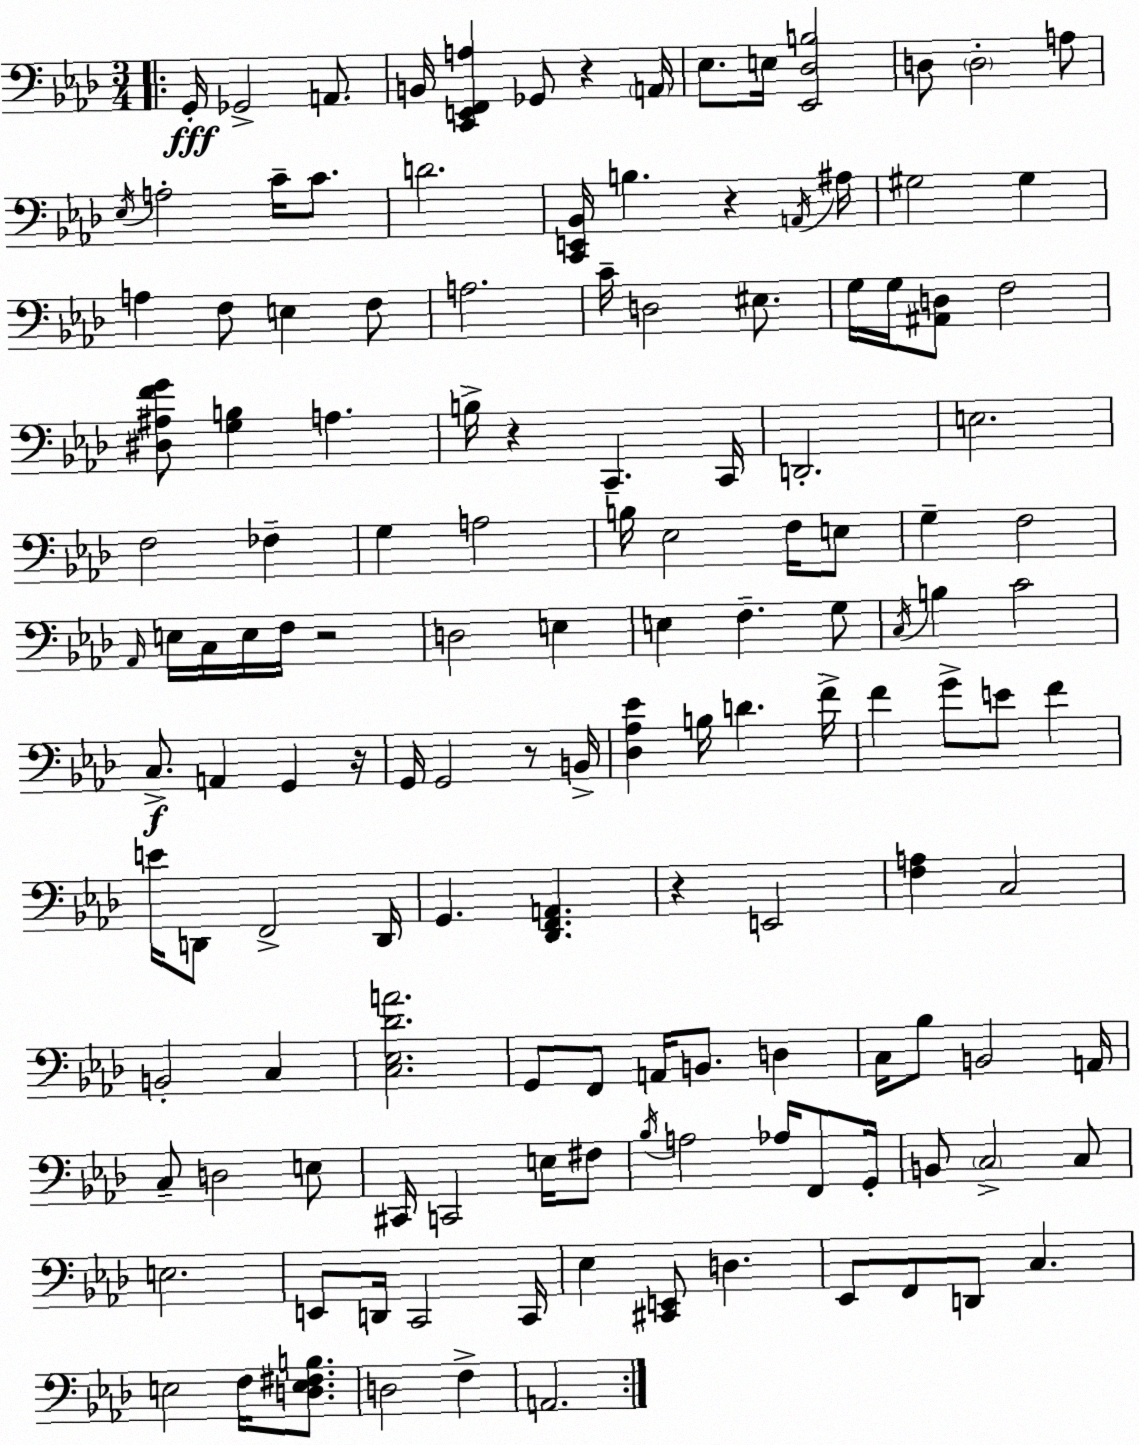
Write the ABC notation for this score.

X:1
T:
M:3/4
L:1/8
K:Ab clef=bass
|: !fff!.G,,/2 !accent!_G,,4 =A,,3/2 | =B,,/2 [C,,=E,,F,,=A,]2 _G,, z2 =A,,/2 | E,3/2 =E,/2 [_E,,D,=B,]4 | =D, .=D,4 =A, |
{/E,/2} .=A,4 !tenuto!C/2 C3/2 | =D6 | [C,,=E,,B,,]/2 =B,3 z2 {/=A,,/2} ^A,/2 | ^G,4 ^G,2 |
=A,2 F, =E,2 F, | =A,6 | !tenuto!C/2 =D,4 ^E,3/2 | G,/2 G,/2 [^A,,=D,] F,4 |
[^D,^A,FG] [G,=B,]2 =A,3 | !accent!=B,/2 z2 !tenuto!C,,3 C,,/2 | .=D,,6 | =E,6 |
F,4 !tenuto!_F,2 | G,2 =A,4 | =B,/2 E,4 F,/2 =E, | !tenuto!G,2 F,4 |
{A,,/2} =E,/2 C,/2 =E,/2 F,/2 z4 | =D,4 =E,2 | =E,2 !tenuto!F,3 G, | {/C,/2} =B,2 C4 |
!f!!accent!C,3/2 =A,,2 G,,2 z/2 | G,,/2 G,,4 z !accent!=B,,/2 | [D,A,E]2 =B,/2 =D3 !accent!F/2 | F2 !accent!G =E F2 |
=E/2 =D,, !accent!F,,4 =D,,/2 | G,,3 [D,,F,,=A,,]3 | z2 =E,,4 | [F,=A,]2 C,4 |
.=B,,4 C,2 | [C,E,D=A]6 | G,, F,, =A,,/2 =B,,3/2 =D,2 | C,/2 B, =B,,4 =A,,/2 |
!tenuto!C, =D,4 =E, | ^C,,/2 =C,,4 =E,/2 ^F, | {/B,/2} =A,4 _A,/2 F,, .G,,/2 | =B,, !accent!C,4 C, |
=E,6 | =E,, =D,,/2 C,,4 C,,/2 | E,2 [^C,,=E,,] =D,3 | E,, F,, =D,, C,3 |
=E,4 F,/2 [=D,=E,^F,=B,]3/2 | =D,4 !accent!F,2 | =A,,6 :|